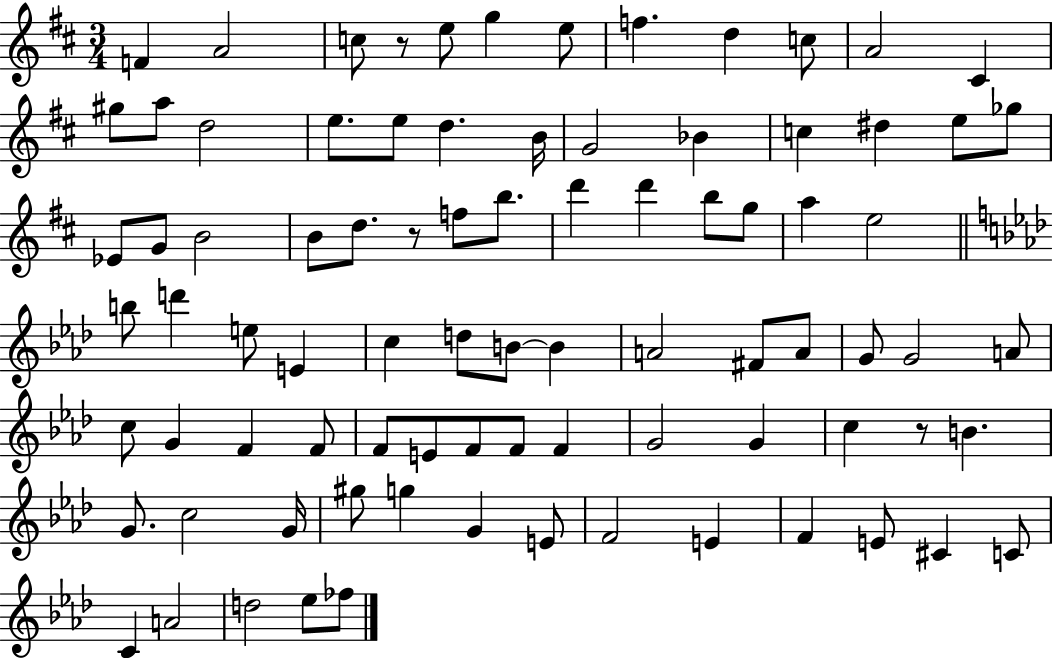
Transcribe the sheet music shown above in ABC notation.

X:1
T:
M:3/4
L:1/8
K:D
=F2 A4 | =c z e g2 e | =f3 d2 =c | A4 C2 |
^g a d4 | e3/2 e d3 B/2 | G4 _B2 | =c2 ^d2 e _g |
_E G B4 | B d3/2 z =f b3/2 | d'2 d'2 b g | a2 e4 ||
K:Fm
=b =d'2 =e =E2 | c2 =d =B- =B2 | =A4 ^F =A | G G4 =A |
c G2 F2 F | F =E F F F2 | G4 G2 | c2 z =B3 |
G3/2 c4 G/2 | ^g =g2 =G2 =E | F4 =E2 | F2 =E ^C2 =C |
C2 =A4 | =d4 e _f |]